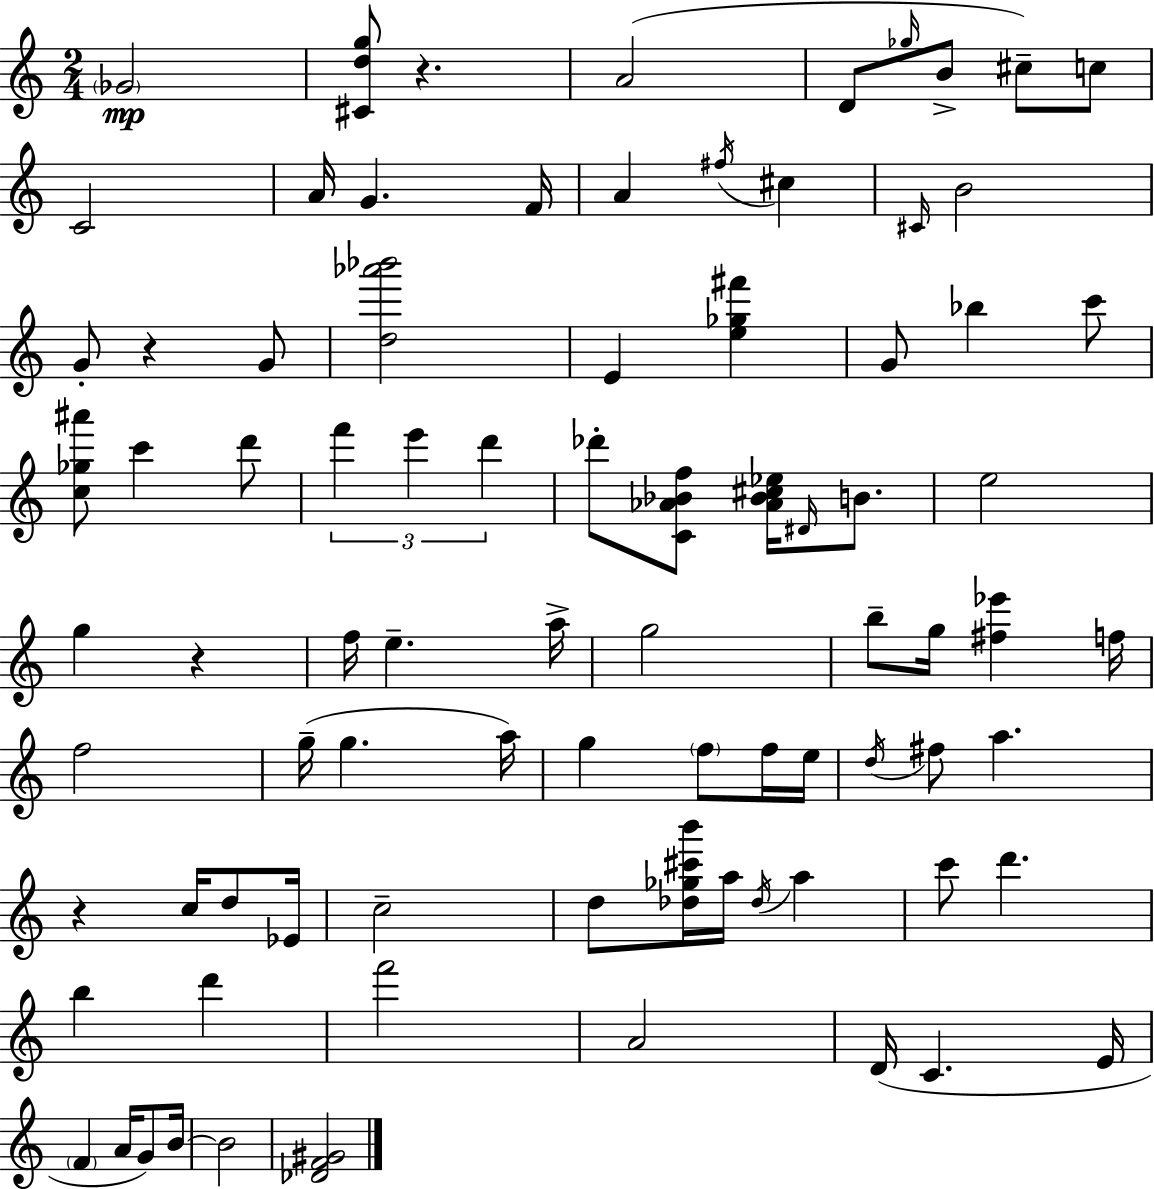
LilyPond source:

{
  \clef treble
  \numericTimeSignature
  \time 2/4
  \key a \minor
  \parenthesize ges'2\mp | <cis' d'' g''>8 r4. | a'2( | d'8 \grace { ges''16 } b'8-> cis''8--) c''8 | \break c'2 | a'16 g'4. f'16 | a'4 \acciaccatura { fis''16 } cis''4 | \grace { cis'16 } b'2 | \break g'8-. r4 g'8 | <d'' aes''' bes'''>2 | e'4 <e'' ges'' fis'''>4 | g'8 bes''4 c'''8 | \break <c'' ges'' ais'''>8 c'''4 d'''8 | \tuplet 3/2 { f'''4 e'''4 d'''4 } | des'''8-. <c' aes' bes' f''>8 <aes' bes' cis'' ees''>16 \grace { dis'16 } b'8. | e''2 | \break g''4 r4 | f''16 e''4.-- a''16-> | g''2 | b''8-- g''16 <fis'' ees'''>4 f''16 | \break f''2 | g''16--( g''4. a''16) | g''4 \parenthesize f''8 f''16 e''16 | \acciaccatura { d''16 } fis''8 a''4. | \break r4 c''16 d''8 ees'16 | c''2-- | d''8 <des'' ges'' cis''' b'''>16 a''16 \acciaccatura { des''16 } a''4 | c'''8 d'''4. | \break b''4 d'''4 | f'''2 | a'2 | d'16( c'4. e'16 | \break \parenthesize f'4 a'16 g'8) b'16~ | b'2 | <des' f' gis'>2 | \bar "|."
}